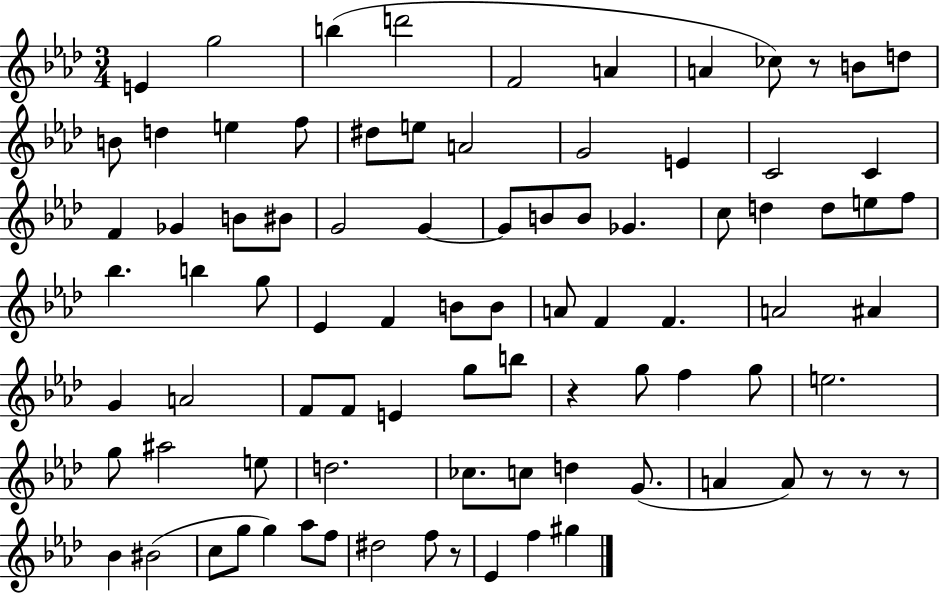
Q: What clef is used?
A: treble